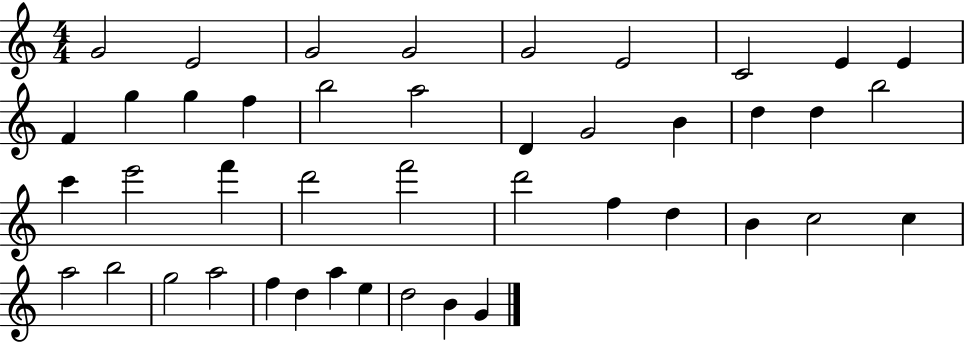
X:1
T:
M:4/4
L:1/8
K:C
G4 E4 | G4 G4 | G4 E4 | C4 E2 E2 |
F2 g2 g2 f2 | b4 a4 | D2 G4 B2 | d2 d2 b4 |
c'2 e'4 f'2 | d'4 f'4 | d'4 f2 d2 | B2 c4 c2 |
a4 b4 | g4 a4 | f2 d2 a2 e2 | d4 B2 G2 |]